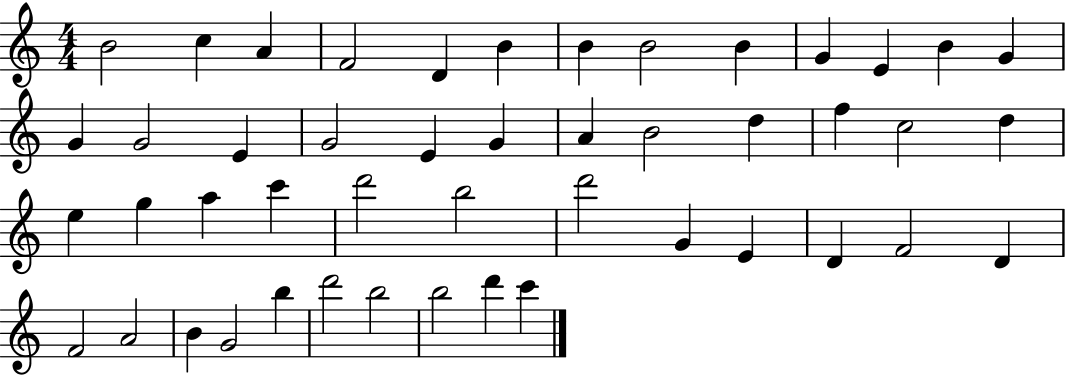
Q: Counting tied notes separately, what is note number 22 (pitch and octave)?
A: D5